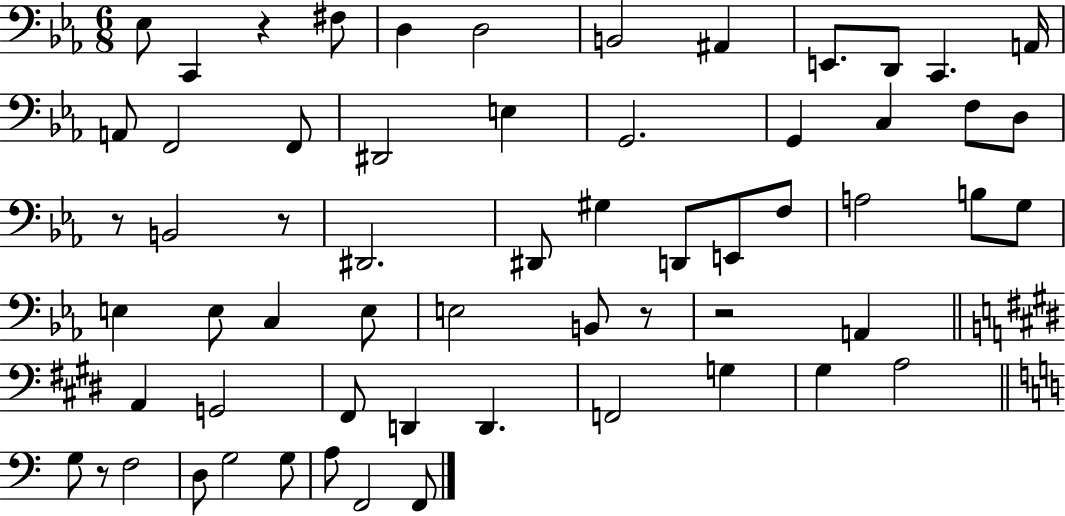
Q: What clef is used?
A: bass